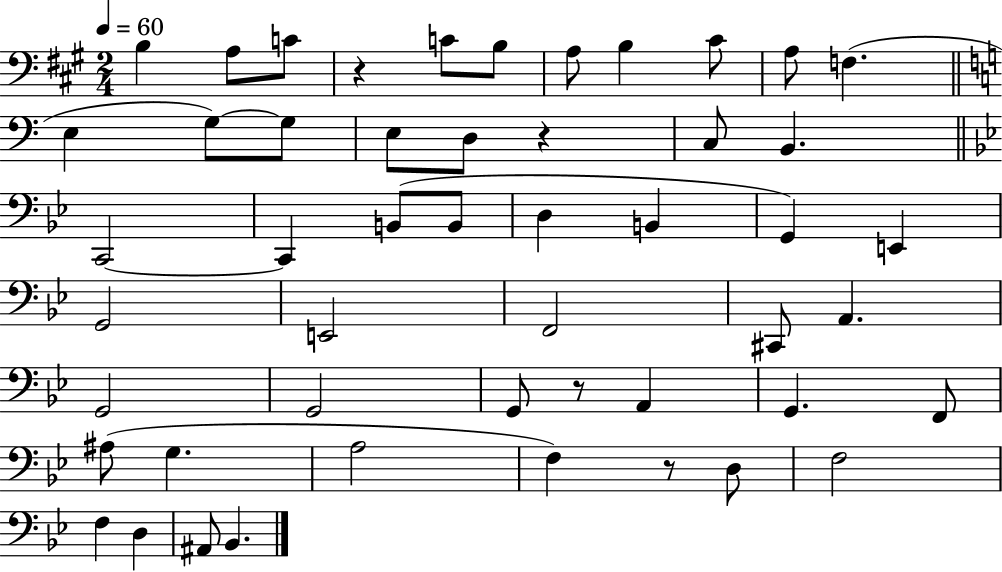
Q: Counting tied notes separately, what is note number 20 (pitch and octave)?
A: B2